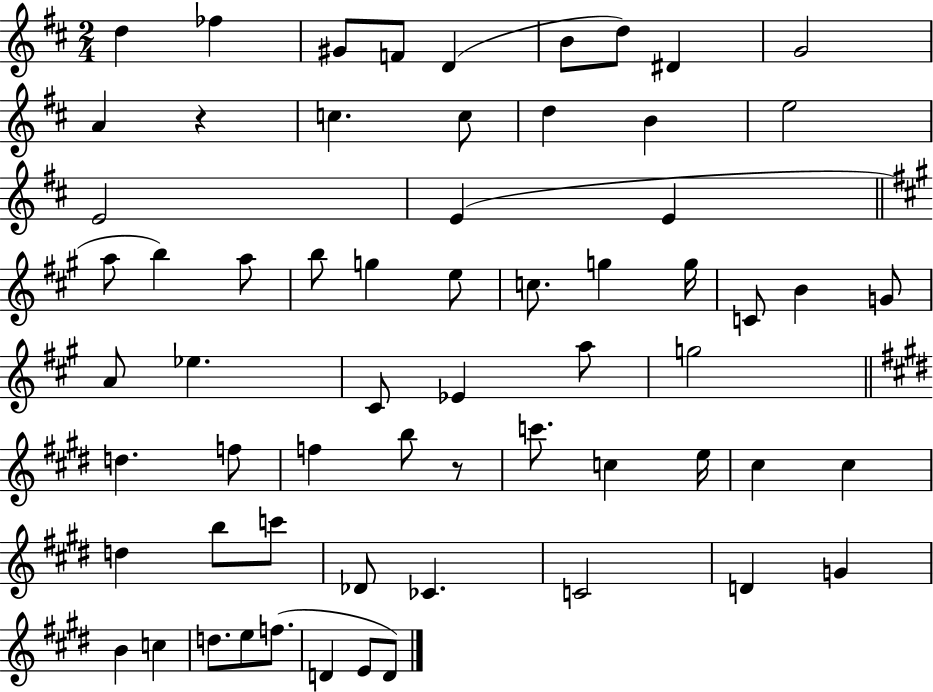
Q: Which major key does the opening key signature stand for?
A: D major